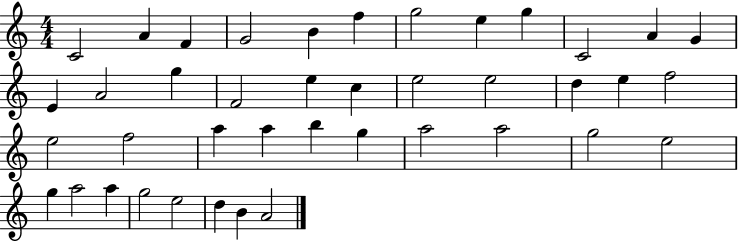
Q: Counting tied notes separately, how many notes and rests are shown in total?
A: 41